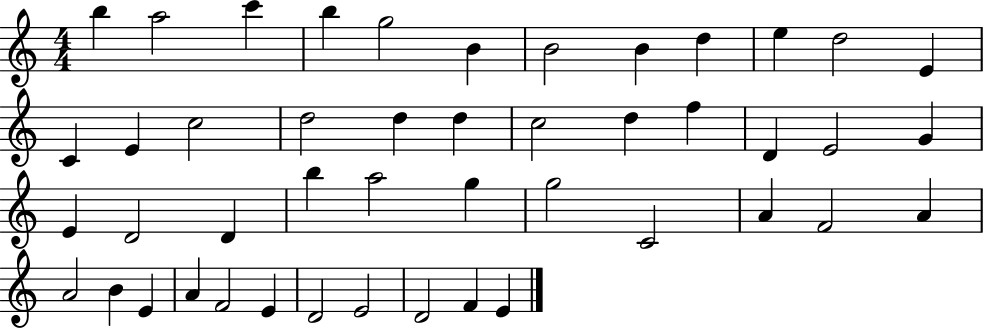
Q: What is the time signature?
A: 4/4